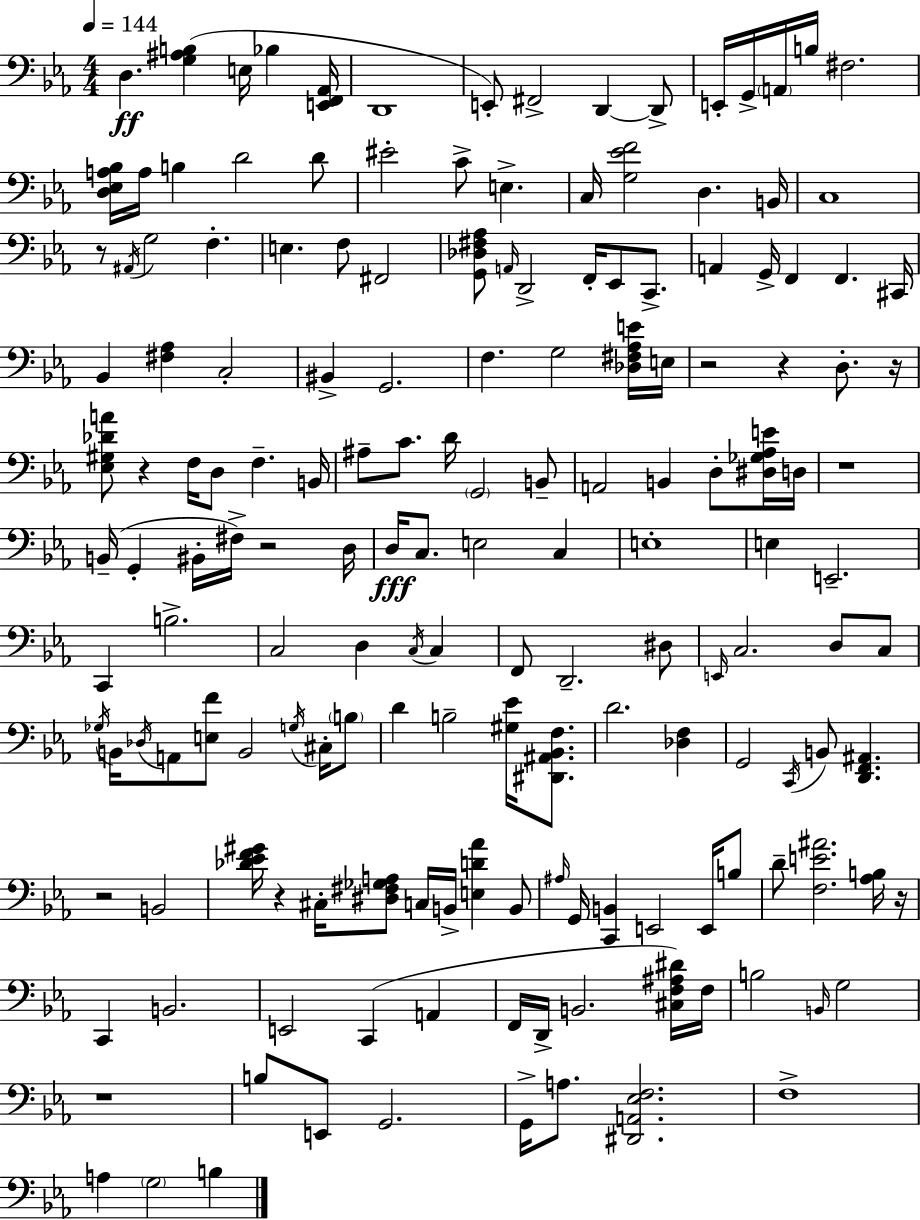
D3/q. [G3,A#3,B3]/q E3/s Bb3/q [E2,F2,Ab2]/s D2/w E2/e F#2/h D2/q D2/e E2/s G2/s A2/s B3/s F#3/h. [D3,Eb3,A3,Bb3]/s A3/s B3/q D4/h D4/e E#4/h C4/e E3/q. C3/s [G3,Eb4,F4]/h D3/q. B2/s C3/w R/e {A#2/s} G3/h F3/q. E3/q. F3/e F#2/h [G2,Db3,F#3,Ab3]/e {A2/s} D2/h F2/s Eb2/e C2/e. A2/q G2/s F2/q F2/q. C#2/s Bb2/q [F#3,Ab3]/q C3/h B#2/q G2/h. F3/q. G3/h [Db3,F#3,Ab3,E4]/s E3/s R/h R/q D3/e. R/s [Eb3,G#3,Db4,A4]/e R/q F3/s D3/e F3/q. B2/s A#3/e C4/e. D4/s G2/h B2/e A2/h B2/q D3/e [D#3,Gb3,Ab3,E4]/s D3/s R/w B2/s G2/q B#2/s F#3/s R/h D3/s D3/s C3/e. E3/h C3/q E3/w E3/q E2/h. C2/q B3/h. C3/h D3/q {C3/s} C3/q F2/e D2/h. D#3/e {E2/s} C3/h. D3/e C3/e {Gb3/s} B2/s {Db3/s} A2/e [E3,F4]/e B2/h {G3/s} C#3/s B3/e D4/q B3/h [G#3,Eb4]/s [D#2,A#2,Bb2,F3]/e. D4/h. [Db3,F3]/q G2/h {C2/s} B2/e [D2,F2,A#2]/q. R/h B2/h [Db4,Eb4,F4,G#4]/s R/q C#3/s [D#3,F#3,Gb3,A3]/e C3/s B2/s [E3,D4,Ab4]/q B2/e {A#3/s} G2/s [C2,B2]/q E2/h E2/s B3/e D4/e [F3,E4,A#4]/h. [Ab3,B3]/s R/s C2/q B2/h. E2/h C2/q A2/q F2/s D2/s B2/h. [C#3,F3,A#3,D#4]/s F3/s B3/h {B2/s} G3/h R/w B3/e E2/e G2/h. G2/s A3/e. [D#2,A2,Eb3,F3]/h. F3/w A3/q G3/h B3/q